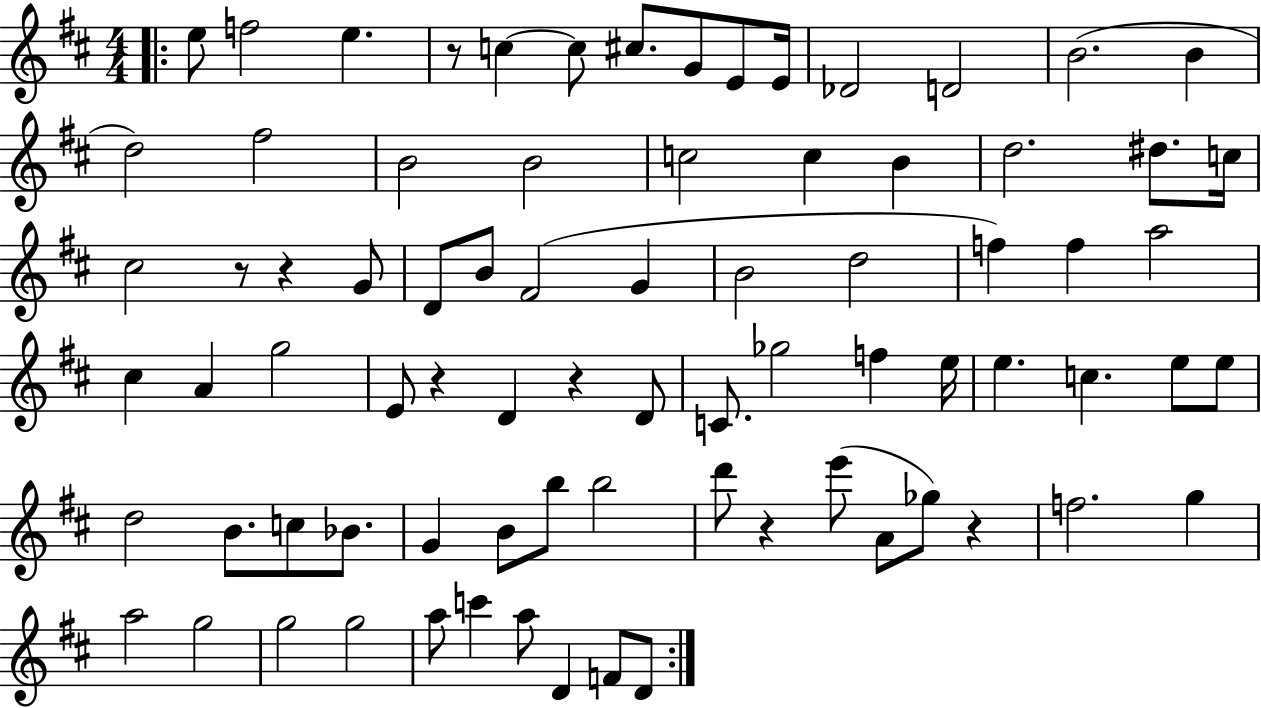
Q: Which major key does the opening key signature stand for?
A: D major